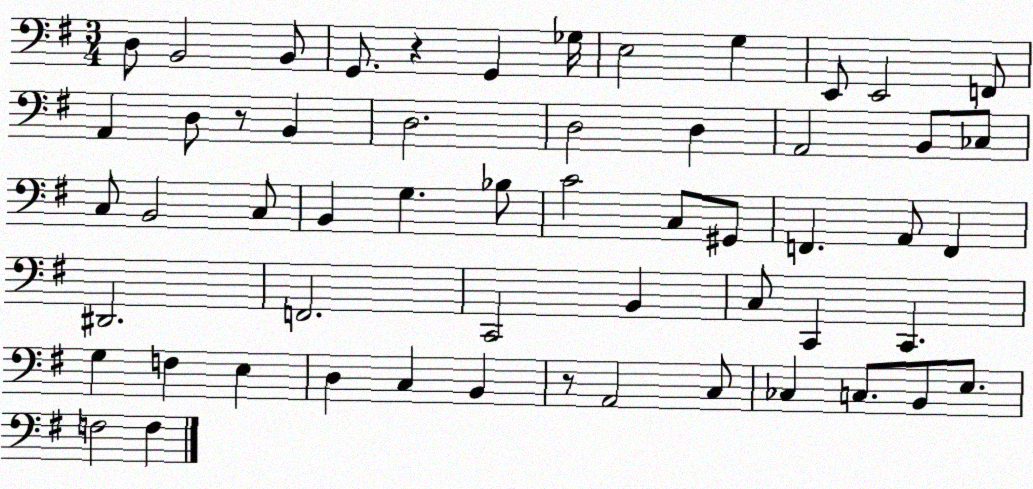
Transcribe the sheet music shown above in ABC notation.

X:1
T:
M:3/4
L:1/8
K:G clef=bass
D, B,,4 B,, | G,,3/2 z2 G,,2 _G,/2 | E,4 G,2 | E,, E,,4 =F,, |
A,,2 D, z B,,2 | D,6 | D,4 D,2 | A,,4 B,, _C, |
C, B,,4 C, | B,,2 G,3 _B, | C4 C, ^G,, | =F,,3 A,, =F,,2 |
^D,,6 | =F,,6 | C,,4 B,,2 | C, C,,2 C,,3 |
G,2 =F,2 E,2 | D,2 C,2 B,,2 | z A,,4 C, | _C,2 =C,3/2 B,, E,3/2 |
=F,4 =F,2 |]